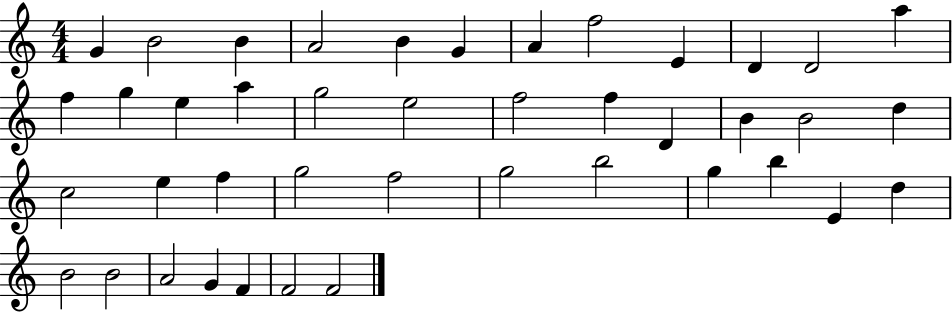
G4/q B4/h B4/q A4/h B4/q G4/q A4/q F5/h E4/q D4/q D4/h A5/q F5/q G5/q E5/q A5/q G5/h E5/h F5/h F5/q D4/q B4/q B4/h D5/q C5/h E5/q F5/q G5/h F5/h G5/h B5/h G5/q B5/q E4/q D5/q B4/h B4/h A4/h G4/q F4/q F4/h F4/h